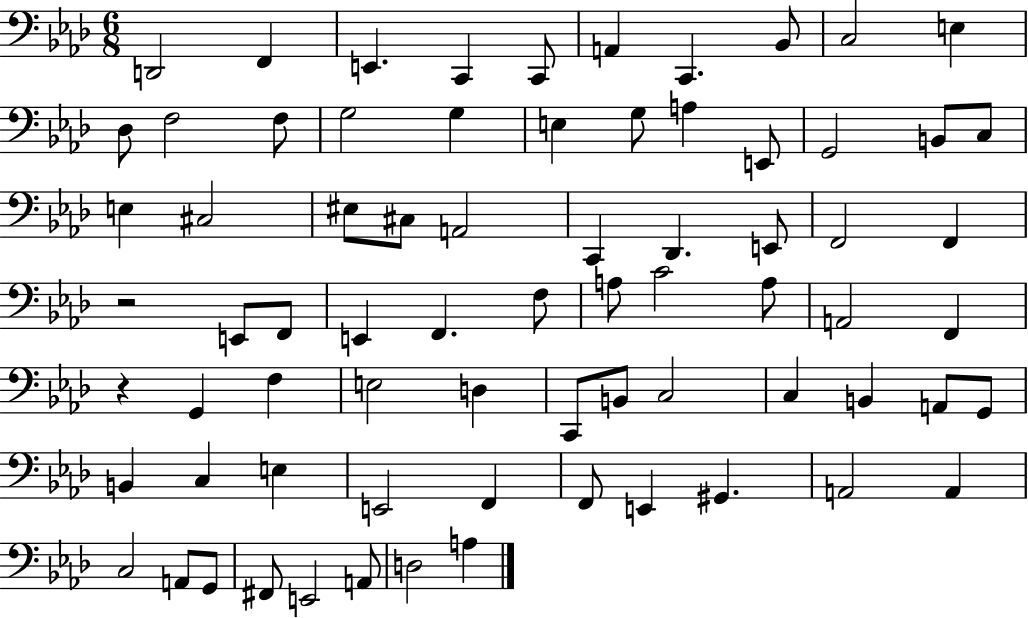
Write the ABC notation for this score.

X:1
T:
M:6/8
L:1/8
K:Ab clef=bass
=D,,4 F,,2 | =E,,3 C,,2 C,, | =A,,2 C,,3 B,, | C,4 =E,2 |
D, F,4 F, | G,4 G,2 | =E,2 G, =A,2 =E,, | G,,4 =B,, C, |
=E,2 ^C,4 | ^E, ^C, =A,,4 | C,,2 D,,3 =E,, | F,,4 F,,2 |
z4 =E,, F,, | =E,,2 F,,3 F, | =A, C4 =A, | =A,,4 F,,2 |
z2 G,,2 F,2 | =E,4 =D,2 | C,, =B,, C,4 | C,2 =B,,2 =A,, G,, |
=B,,2 C,2 =E,2 | =E,,4 F,,2 | F,, =E,,2 ^G,,3 | =A,,4 =A,,2 |
C,4 =A,, G,, | ^F,, =E,,4 =A,, | =D,4 =A,2 |]